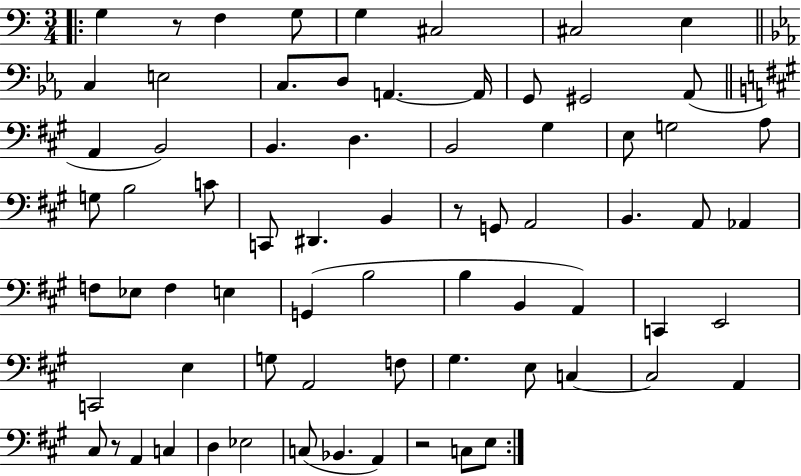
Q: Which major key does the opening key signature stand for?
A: C major